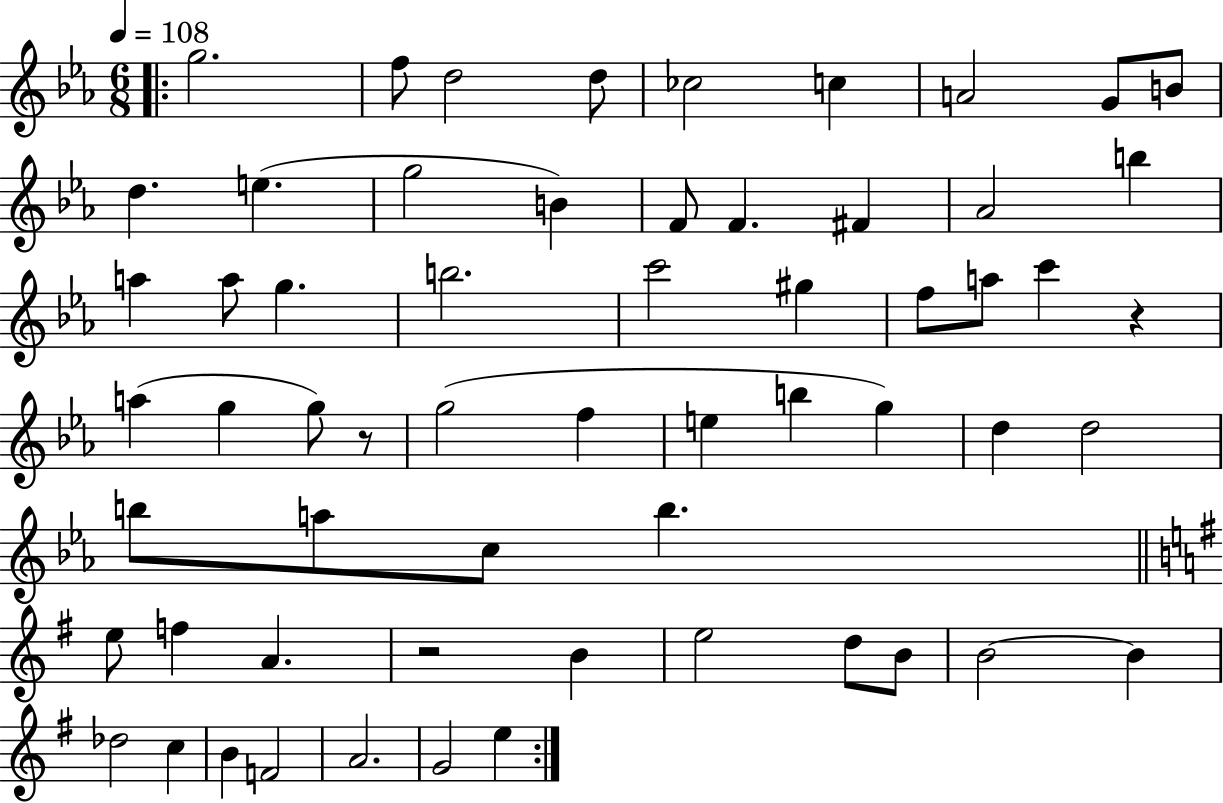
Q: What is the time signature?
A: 6/8